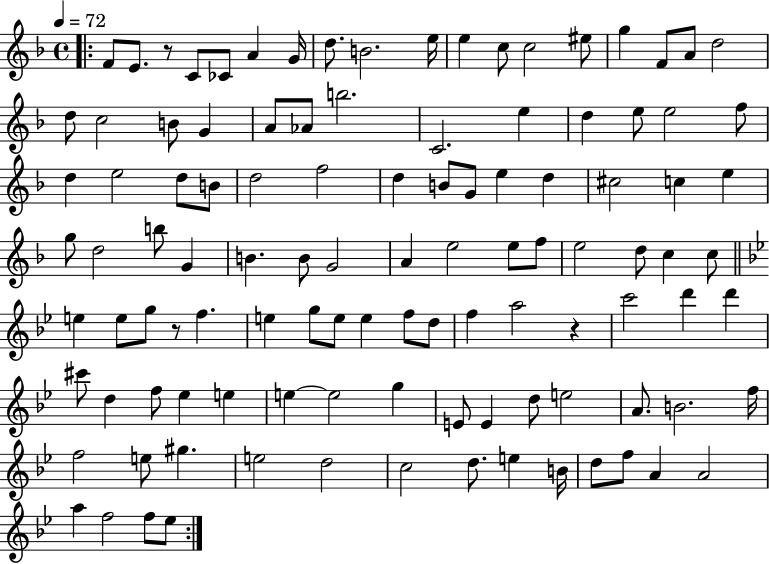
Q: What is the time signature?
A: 4/4